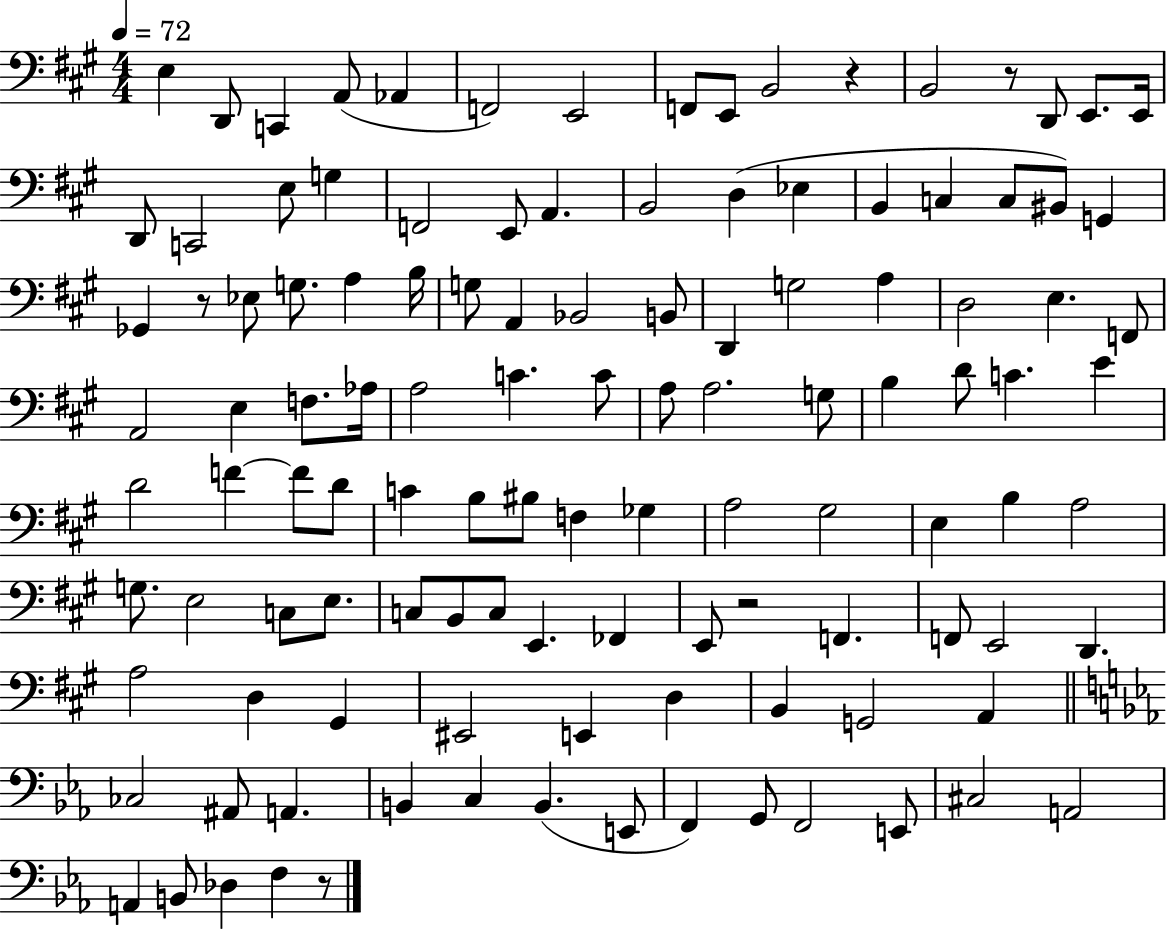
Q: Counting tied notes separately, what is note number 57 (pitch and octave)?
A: C4